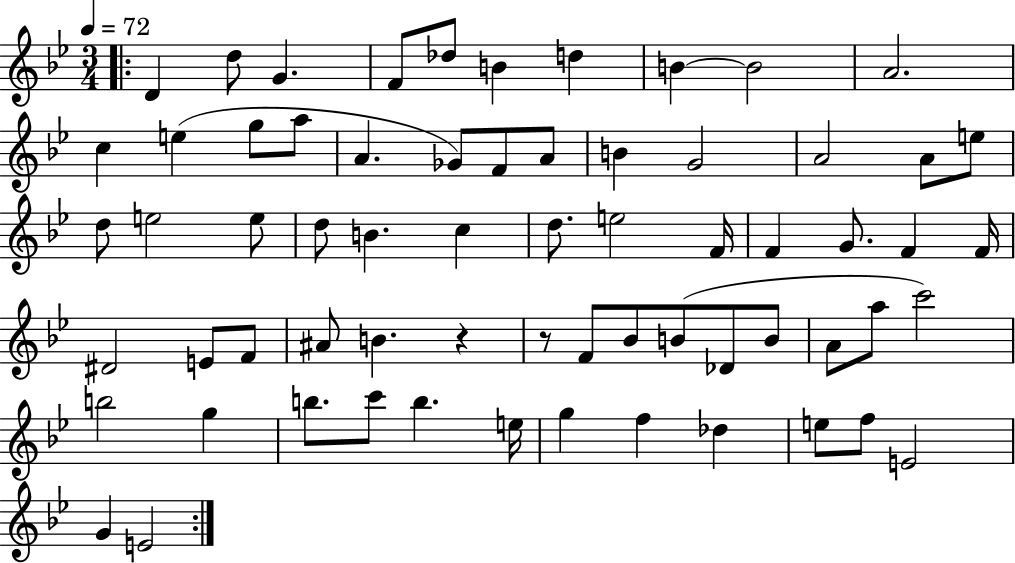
{
  \clef treble
  \numericTimeSignature
  \time 3/4
  \key bes \major
  \tempo 4 = 72
  \repeat volta 2 { \bar ".|:" d'4 d''8 g'4. | f'8 des''8 b'4 d''4 | b'4~ b'2 | a'2. | \break c''4 e''4( g''8 a''8 | a'4. ges'8) f'8 a'8 | b'4 g'2 | a'2 a'8 e''8 | \break d''8 e''2 e''8 | d''8 b'4. c''4 | d''8. e''2 f'16 | f'4 g'8. f'4 f'16 | \break dis'2 e'8 f'8 | ais'8 b'4. r4 | r8 f'8 bes'8 b'8( des'8 b'8 | a'8 a''8 c'''2) | \break b''2 g''4 | b''8. c'''8 b''4. e''16 | g''4 f''4 des''4 | e''8 f''8 e'2 | \break g'4 e'2 | }
}